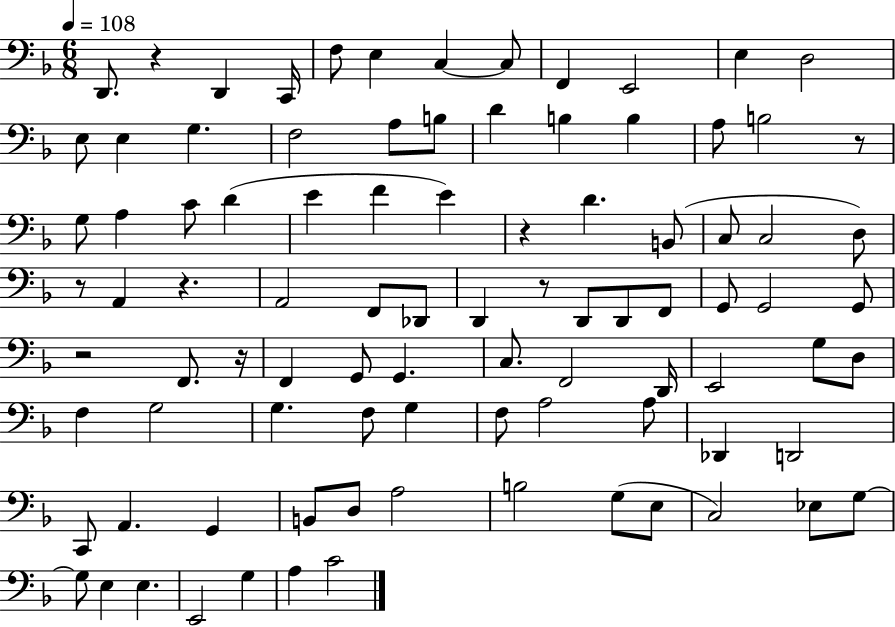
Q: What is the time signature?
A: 6/8